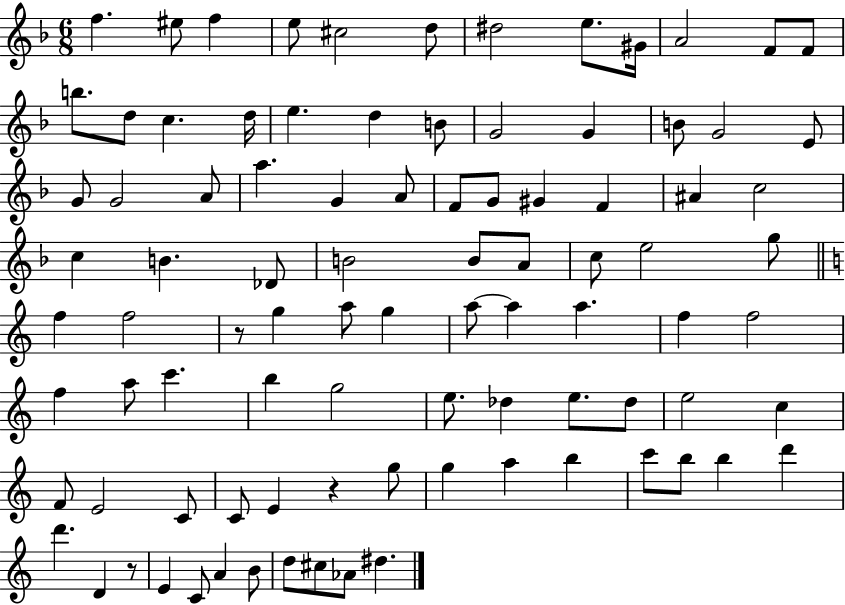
{
  \clef treble
  \numericTimeSignature
  \time 6/8
  \key f \major
  f''4. eis''8 f''4 | e''8 cis''2 d''8 | dis''2 e''8. gis'16 | a'2 f'8 f'8 | \break b''8. d''8 c''4. d''16 | e''4. d''4 b'8 | g'2 g'4 | b'8 g'2 e'8 | \break g'8 g'2 a'8 | a''4. g'4 a'8 | f'8 g'8 gis'4 f'4 | ais'4 c''2 | \break c''4 b'4. des'8 | b'2 b'8 a'8 | c''8 e''2 g''8 | \bar "||" \break \key c \major f''4 f''2 | r8 g''4 a''8 g''4 | a''8~ a''4 a''4. | f''4 f''2 | \break f''4 a''8 c'''4. | b''4 g''2 | e''8. des''4 e''8. des''8 | e''2 c''4 | \break f'8 e'2 c'8 | c'8 e'4 r4 g''8 | g''4 a''4 b''4 | c'''8 b''8 b''4 d'''4 | \break d'''4. d'4 r8 | e'4 c'8 a'4 b'8 | d''8 cis''8 aes'8 dis''4. | \bar "|."
}